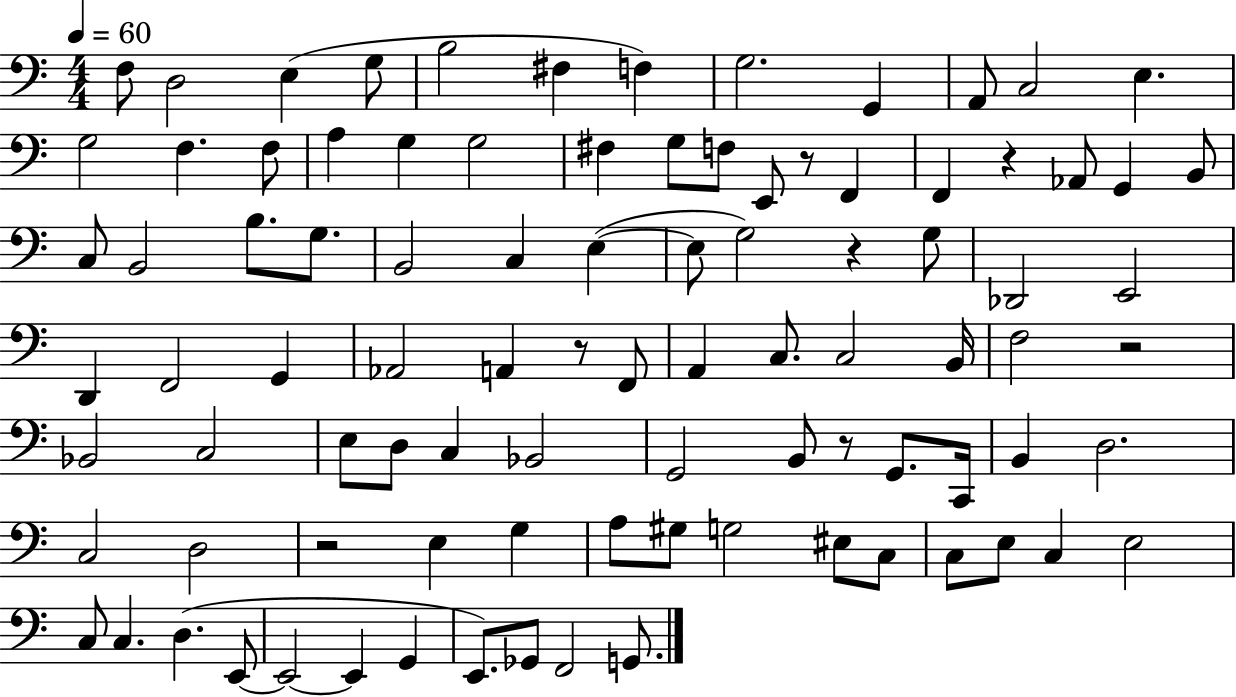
X:1
T:
M:4/4
L:1/8
Q:1/4=60
K:C clef=bass
F, D,4 (E,2 G, | B,4 ^F,2 =F,2) | G,6 G,,2 | A,, C,4 E,3 |
G,4 F,3 F, | A,2 G,2 G,4 | ^F,2 G, =F, E,, z =F,,2 | F,,2 z2 _A,, G,,2 B,, |
C, B,,4 B,3/2 G,3/2 | B,,4 C,2 (E,2- | E, G,4) z2 G, | _D,,4 E,,4 |
D,,2 F,,4 G,,2 | _A,,4 =A,,2 z F,, | A,,2 C,3/2 C,4 B,,/2 | F,4 z4 |
_B,,4 C,4 | E, D, C,2 _B,,4 | G,,4 B,, z G,,3/2 C,,/2 | B,,2 D,6 |
C,4 D,4 | z4 E,2 G,2 | A, ^G, =G,4 ^E, C, | C, E, C,2 E,4 |
C, C,3 (D,3 E,,- | E,,4- E,,2 G,,2 | E,,3/2) _G,, F,,4 =G,,3/2 |]